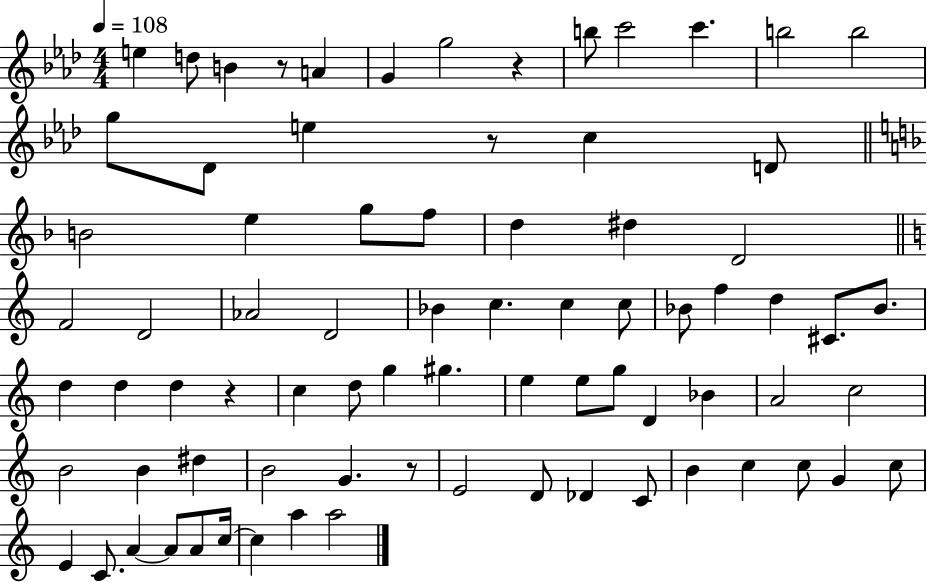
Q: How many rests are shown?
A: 5